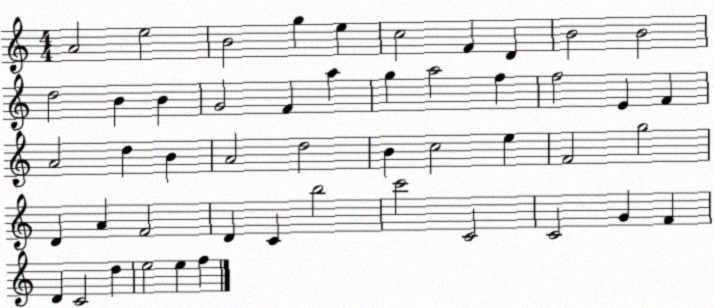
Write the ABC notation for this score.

X:1
T:
M:4/4
L:1/8
K:C
A4 e4 | B4 g2 e2 | c4 F2 D2 | B4 B4 |
d4 B2 B2 | G4 F2 a2 | g2 a4 f2 | f4 E2 F2 |
A4 d2 B2 | A4 d4 | B2 c4 e2 | F4 g4 |
D2 A2 F4 | D2 C2 b4 | c'4 C4 | C4 G2 F2 |
D2 C4 d2 | e4 e2 f2 |]